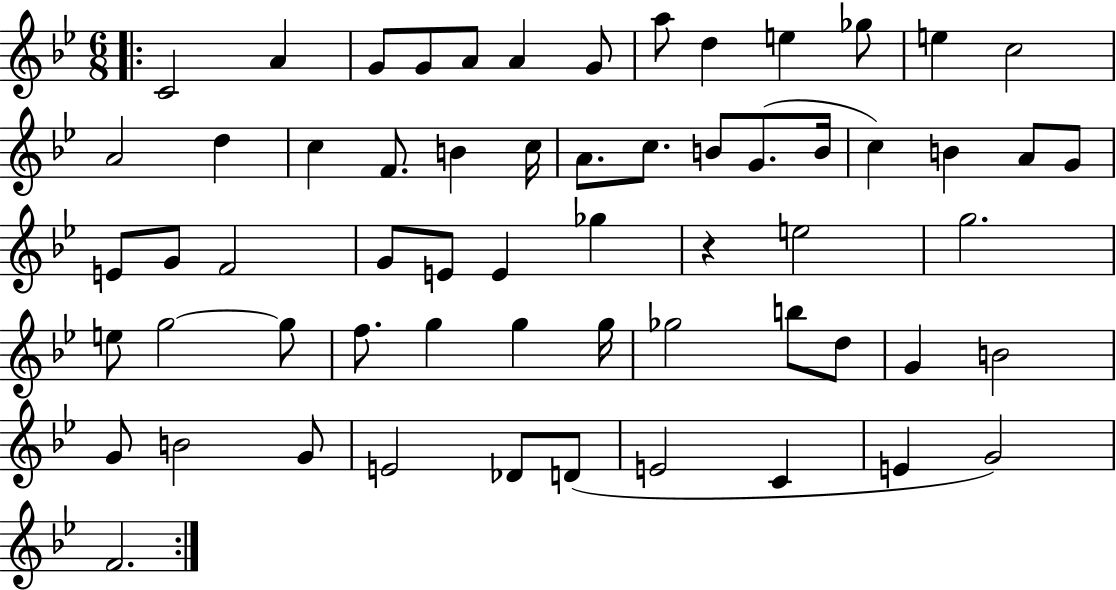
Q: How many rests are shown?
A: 1